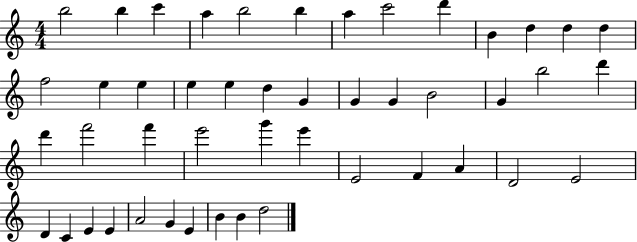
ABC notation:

X:1
T:
M:4/4
L:1/8
K:C
b4 b2 c'2 | a2 b4 b2 | a2 c'4 d'2 | B2 d2 d2 d2 |
f4 e2 e2 | e2 e2 d2 G2 | G2 G2 B4 | G2 b4 d'2 |
d'2 f'4 f'2 | e'4 g'2 e'2 | E4 F2 A2 | D4 E4 |
D2 C2 E2 E2 | A4 G2 E2 | B2 B2 d4 |]